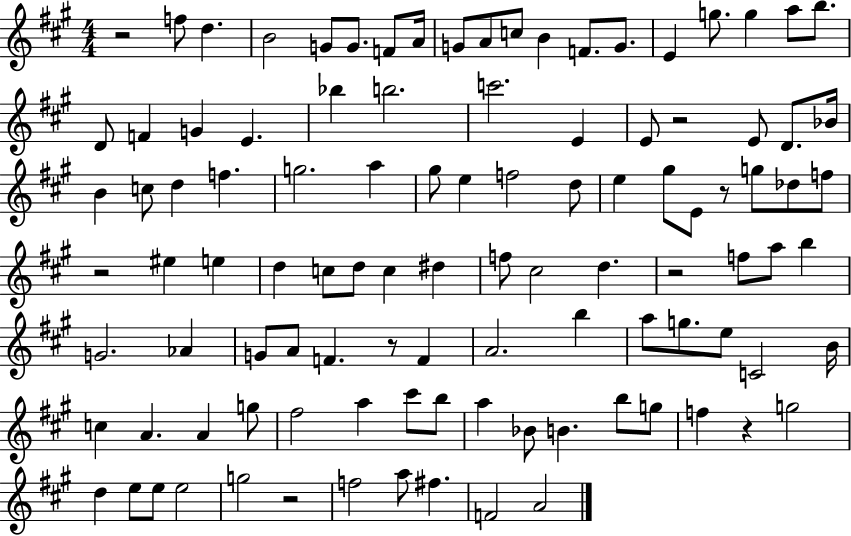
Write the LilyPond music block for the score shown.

{
  \clef treble
  \numericTimeSignature
  \time 4/4
  \key a \major
  r2 f''8 d''4. | b'2 g'8 g'8. f'8 a'16 | g'8 a'8 c''8 b'4 f'8. g'8. | e'4 g''8. g''4 a''8 b''8. | \break d'8 f'4 g'4 e'4. | bes''4 b''2. | c'''2. e'4 | e'8 r2 e'8 d'8. bes'16 | \break b'4 c''8 d''4 f''4. | g''2. a''4 | gis''8 e''4 f''2 d''8 | e''4 gis''8 e'8 r8 g''8 des''8 f''8 | \break r2 eis''4 e''4 | d''4 c''8 d''8 c''4 dis''4 | f''8 cis''2 d''4. | r2 f''8 a''8 b''4 | \break g'2. aes'4 | g'8 a'8 f'4. r8 f'4 | a'2. b''4 | a''8 g''8. e''8 c'2 b'16 | \break c''4 a'4. a'4 g''8 | fis''2 a''4 cis'''8 b''8 | a''4 bes'8 b'4. b''8 g''8 | f''4 r4 g''2 | \break d''4 e''8 e''8 e''2 | g''2 r2 | f''2 a''8 fis''4. | f'2 a'2 | \break \bar "|."
}